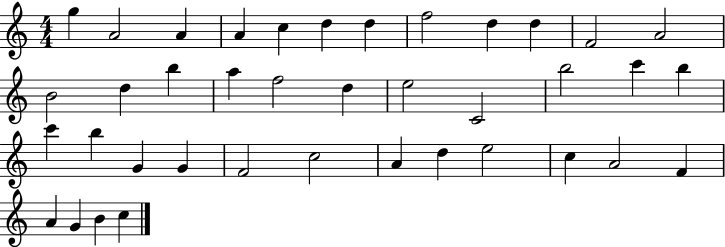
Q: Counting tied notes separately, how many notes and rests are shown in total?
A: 39